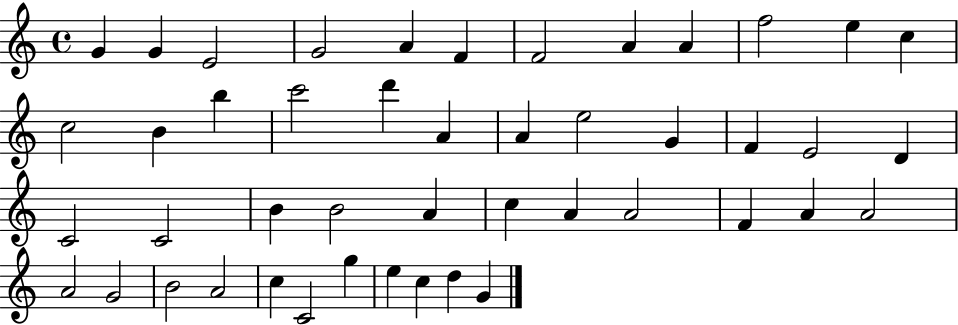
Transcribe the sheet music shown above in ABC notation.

X:1
T:
M:C
L:1/8
K:C
G2 G2 E4 | G4 A2 F2 | F4 A2 A2 | f4 e2 c2 |
c4 B2 b2 | c'4 d'2 A2 | A2 e4 G2 | F2 E4 D2 |
C4 C4 | B2 B4 A2 | c2 A2 A4 | F2 A2 A4 |
A4 G4 | B4 A4 | c2 C4 g2 | e2 c2 d2 G2 |]